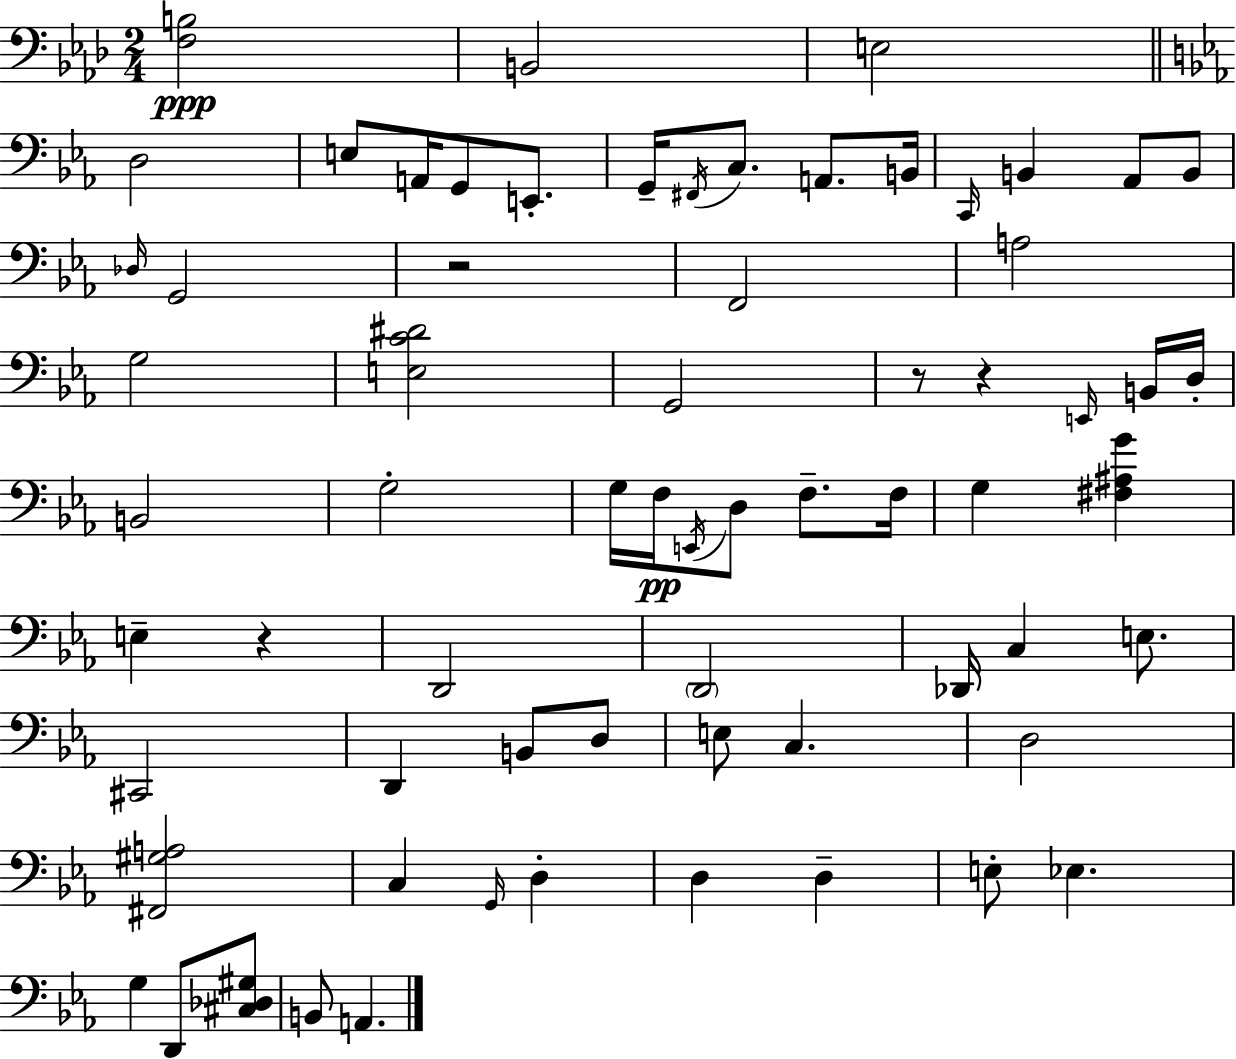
X:1
T:
M:2/4
L:1/8
K:Fm clef=bass
!ppp![F,=B,]4 | =B,,4 | =E,4 ||
K:Cm clef=bass
D,4 | =E, =A,,/2 G,, .=E,,3/2 | !tenuto!G,,/2 {/^F,,/2} C,3/2 =A,,3/2 =B,,/2 | {C,,/2} =B,,2 A,, =B,, |
{_D,/2} G,,4 | z4 | F,,4 | =A,4 |
G,4 | [=E,C^D]4 | G,,4 | z z2 {=E,,/2} =B,,/2 .D,/2 |
=B,,4 | .G,4 | G,/2 !pp!F,/2 {/=E,,/2} D, !tenuto!F,3/2 F,/2 | G,2 [^F,^A,G]2 |
!tenuto!=E,2 z2 | D,,4 | D,,4 | _D,,/2 C,2 =E,3/2 |
^C,,4 | D,,2 =B,, D, | =E, C,3 | D,4 |
[^F,,^G,=A,]4 | C,2 {G,,/2} .D,2 | D,2 !tenuto!D,2 | .=E, _E,3 |
G,2 D,, [^C,_D,^G,] | =B,, =A,,3 |]